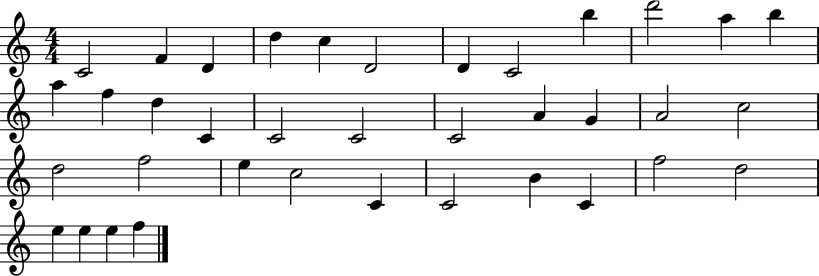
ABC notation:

X:1
T:
M:4/4
L:1/8
K:C
C4 F2 D2 | d2 c2 D4 | D2 C4 b2 | d'4 a2 b2 |
a2 f2 d2 C2 | C4 C4 | C4 A2 G2 | A4 c4 |
d4 f4 | e2 c4 C2 | C4 B2 C2 | f4 d4 |
e2 e2 e2 f2 |]